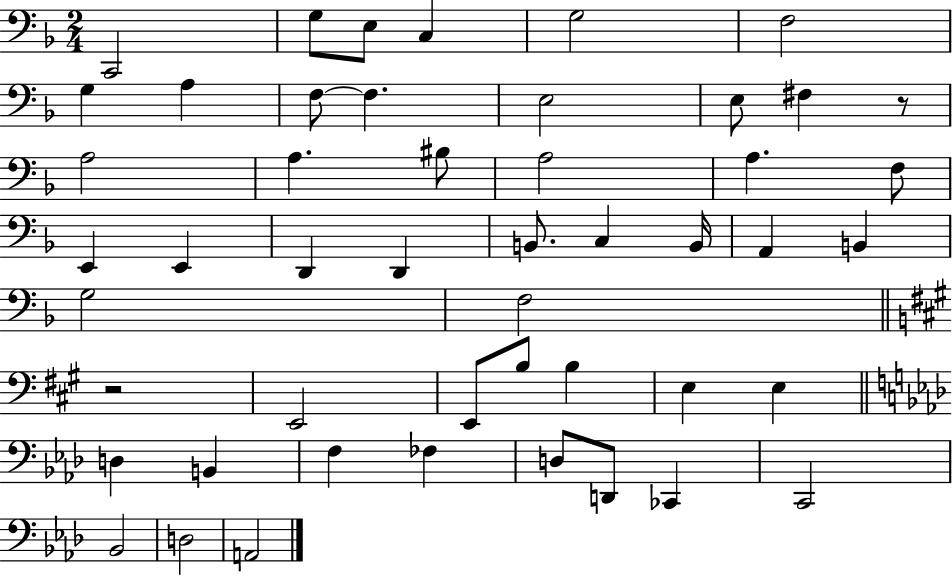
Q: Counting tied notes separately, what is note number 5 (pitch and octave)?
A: G3